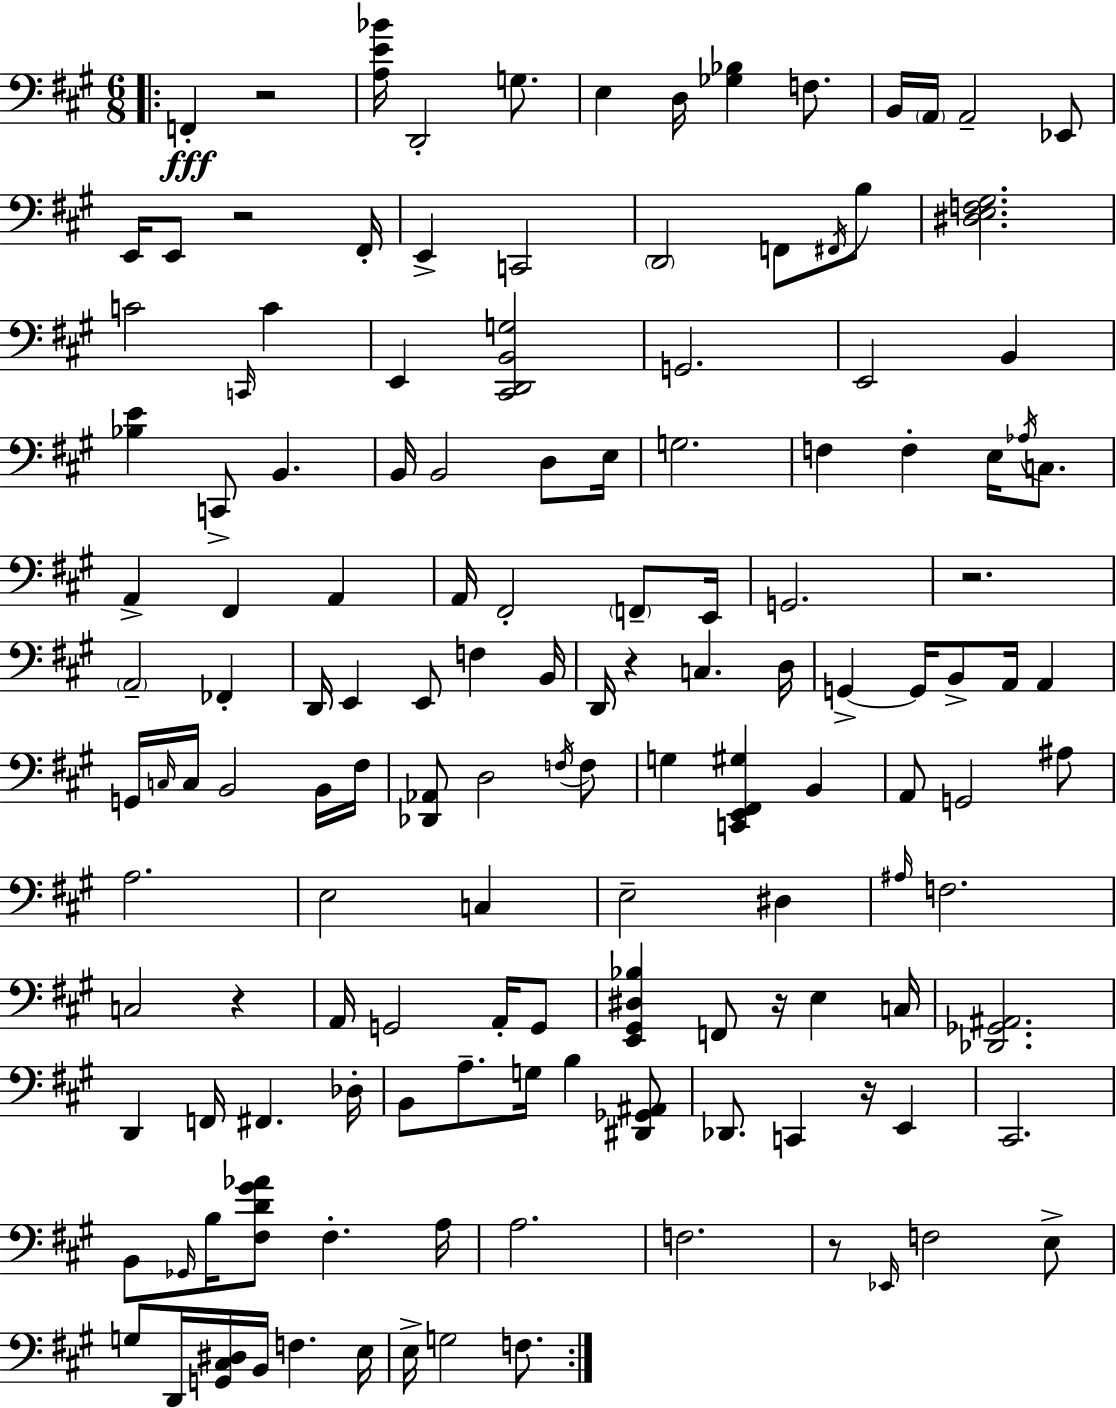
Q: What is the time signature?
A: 6/8